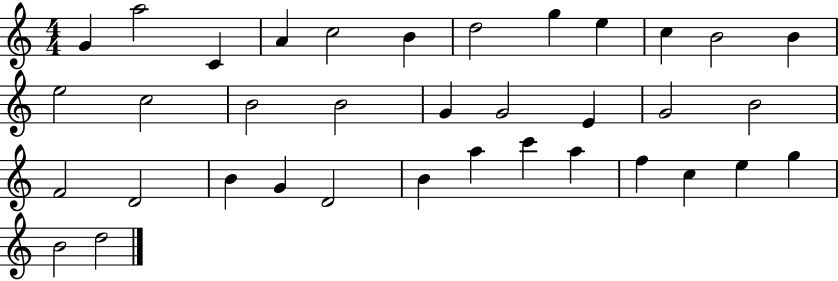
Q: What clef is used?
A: treble